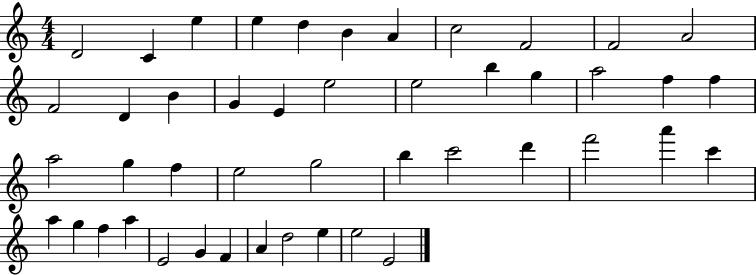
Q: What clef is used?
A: treble